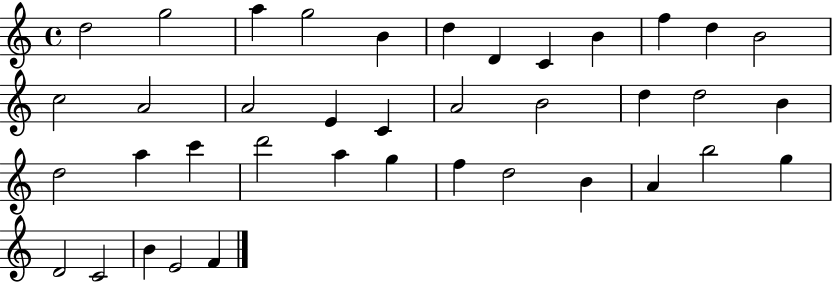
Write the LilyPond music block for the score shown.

{
  \clef treble
  \time 4/4
  \defaultTimeSignature
  \key c \major
  d''2 g''2 | a''4 g''2 b'4 | d''4 d'4 c'4 b'4 | f''4 d''4 b'2 | \break c''2 a'2 | a'2 e'4 c'4 | a'2 b'2 | d''4 d''2 b'4 | \break d''2 a''4 c'''4 | d'''2 a''4 g''4 | f''4 d''2 b'4 | a'4 b''2 g''4 | \break d'2 c'2 | b'4 e'2 f'4 | \bar "|."
}